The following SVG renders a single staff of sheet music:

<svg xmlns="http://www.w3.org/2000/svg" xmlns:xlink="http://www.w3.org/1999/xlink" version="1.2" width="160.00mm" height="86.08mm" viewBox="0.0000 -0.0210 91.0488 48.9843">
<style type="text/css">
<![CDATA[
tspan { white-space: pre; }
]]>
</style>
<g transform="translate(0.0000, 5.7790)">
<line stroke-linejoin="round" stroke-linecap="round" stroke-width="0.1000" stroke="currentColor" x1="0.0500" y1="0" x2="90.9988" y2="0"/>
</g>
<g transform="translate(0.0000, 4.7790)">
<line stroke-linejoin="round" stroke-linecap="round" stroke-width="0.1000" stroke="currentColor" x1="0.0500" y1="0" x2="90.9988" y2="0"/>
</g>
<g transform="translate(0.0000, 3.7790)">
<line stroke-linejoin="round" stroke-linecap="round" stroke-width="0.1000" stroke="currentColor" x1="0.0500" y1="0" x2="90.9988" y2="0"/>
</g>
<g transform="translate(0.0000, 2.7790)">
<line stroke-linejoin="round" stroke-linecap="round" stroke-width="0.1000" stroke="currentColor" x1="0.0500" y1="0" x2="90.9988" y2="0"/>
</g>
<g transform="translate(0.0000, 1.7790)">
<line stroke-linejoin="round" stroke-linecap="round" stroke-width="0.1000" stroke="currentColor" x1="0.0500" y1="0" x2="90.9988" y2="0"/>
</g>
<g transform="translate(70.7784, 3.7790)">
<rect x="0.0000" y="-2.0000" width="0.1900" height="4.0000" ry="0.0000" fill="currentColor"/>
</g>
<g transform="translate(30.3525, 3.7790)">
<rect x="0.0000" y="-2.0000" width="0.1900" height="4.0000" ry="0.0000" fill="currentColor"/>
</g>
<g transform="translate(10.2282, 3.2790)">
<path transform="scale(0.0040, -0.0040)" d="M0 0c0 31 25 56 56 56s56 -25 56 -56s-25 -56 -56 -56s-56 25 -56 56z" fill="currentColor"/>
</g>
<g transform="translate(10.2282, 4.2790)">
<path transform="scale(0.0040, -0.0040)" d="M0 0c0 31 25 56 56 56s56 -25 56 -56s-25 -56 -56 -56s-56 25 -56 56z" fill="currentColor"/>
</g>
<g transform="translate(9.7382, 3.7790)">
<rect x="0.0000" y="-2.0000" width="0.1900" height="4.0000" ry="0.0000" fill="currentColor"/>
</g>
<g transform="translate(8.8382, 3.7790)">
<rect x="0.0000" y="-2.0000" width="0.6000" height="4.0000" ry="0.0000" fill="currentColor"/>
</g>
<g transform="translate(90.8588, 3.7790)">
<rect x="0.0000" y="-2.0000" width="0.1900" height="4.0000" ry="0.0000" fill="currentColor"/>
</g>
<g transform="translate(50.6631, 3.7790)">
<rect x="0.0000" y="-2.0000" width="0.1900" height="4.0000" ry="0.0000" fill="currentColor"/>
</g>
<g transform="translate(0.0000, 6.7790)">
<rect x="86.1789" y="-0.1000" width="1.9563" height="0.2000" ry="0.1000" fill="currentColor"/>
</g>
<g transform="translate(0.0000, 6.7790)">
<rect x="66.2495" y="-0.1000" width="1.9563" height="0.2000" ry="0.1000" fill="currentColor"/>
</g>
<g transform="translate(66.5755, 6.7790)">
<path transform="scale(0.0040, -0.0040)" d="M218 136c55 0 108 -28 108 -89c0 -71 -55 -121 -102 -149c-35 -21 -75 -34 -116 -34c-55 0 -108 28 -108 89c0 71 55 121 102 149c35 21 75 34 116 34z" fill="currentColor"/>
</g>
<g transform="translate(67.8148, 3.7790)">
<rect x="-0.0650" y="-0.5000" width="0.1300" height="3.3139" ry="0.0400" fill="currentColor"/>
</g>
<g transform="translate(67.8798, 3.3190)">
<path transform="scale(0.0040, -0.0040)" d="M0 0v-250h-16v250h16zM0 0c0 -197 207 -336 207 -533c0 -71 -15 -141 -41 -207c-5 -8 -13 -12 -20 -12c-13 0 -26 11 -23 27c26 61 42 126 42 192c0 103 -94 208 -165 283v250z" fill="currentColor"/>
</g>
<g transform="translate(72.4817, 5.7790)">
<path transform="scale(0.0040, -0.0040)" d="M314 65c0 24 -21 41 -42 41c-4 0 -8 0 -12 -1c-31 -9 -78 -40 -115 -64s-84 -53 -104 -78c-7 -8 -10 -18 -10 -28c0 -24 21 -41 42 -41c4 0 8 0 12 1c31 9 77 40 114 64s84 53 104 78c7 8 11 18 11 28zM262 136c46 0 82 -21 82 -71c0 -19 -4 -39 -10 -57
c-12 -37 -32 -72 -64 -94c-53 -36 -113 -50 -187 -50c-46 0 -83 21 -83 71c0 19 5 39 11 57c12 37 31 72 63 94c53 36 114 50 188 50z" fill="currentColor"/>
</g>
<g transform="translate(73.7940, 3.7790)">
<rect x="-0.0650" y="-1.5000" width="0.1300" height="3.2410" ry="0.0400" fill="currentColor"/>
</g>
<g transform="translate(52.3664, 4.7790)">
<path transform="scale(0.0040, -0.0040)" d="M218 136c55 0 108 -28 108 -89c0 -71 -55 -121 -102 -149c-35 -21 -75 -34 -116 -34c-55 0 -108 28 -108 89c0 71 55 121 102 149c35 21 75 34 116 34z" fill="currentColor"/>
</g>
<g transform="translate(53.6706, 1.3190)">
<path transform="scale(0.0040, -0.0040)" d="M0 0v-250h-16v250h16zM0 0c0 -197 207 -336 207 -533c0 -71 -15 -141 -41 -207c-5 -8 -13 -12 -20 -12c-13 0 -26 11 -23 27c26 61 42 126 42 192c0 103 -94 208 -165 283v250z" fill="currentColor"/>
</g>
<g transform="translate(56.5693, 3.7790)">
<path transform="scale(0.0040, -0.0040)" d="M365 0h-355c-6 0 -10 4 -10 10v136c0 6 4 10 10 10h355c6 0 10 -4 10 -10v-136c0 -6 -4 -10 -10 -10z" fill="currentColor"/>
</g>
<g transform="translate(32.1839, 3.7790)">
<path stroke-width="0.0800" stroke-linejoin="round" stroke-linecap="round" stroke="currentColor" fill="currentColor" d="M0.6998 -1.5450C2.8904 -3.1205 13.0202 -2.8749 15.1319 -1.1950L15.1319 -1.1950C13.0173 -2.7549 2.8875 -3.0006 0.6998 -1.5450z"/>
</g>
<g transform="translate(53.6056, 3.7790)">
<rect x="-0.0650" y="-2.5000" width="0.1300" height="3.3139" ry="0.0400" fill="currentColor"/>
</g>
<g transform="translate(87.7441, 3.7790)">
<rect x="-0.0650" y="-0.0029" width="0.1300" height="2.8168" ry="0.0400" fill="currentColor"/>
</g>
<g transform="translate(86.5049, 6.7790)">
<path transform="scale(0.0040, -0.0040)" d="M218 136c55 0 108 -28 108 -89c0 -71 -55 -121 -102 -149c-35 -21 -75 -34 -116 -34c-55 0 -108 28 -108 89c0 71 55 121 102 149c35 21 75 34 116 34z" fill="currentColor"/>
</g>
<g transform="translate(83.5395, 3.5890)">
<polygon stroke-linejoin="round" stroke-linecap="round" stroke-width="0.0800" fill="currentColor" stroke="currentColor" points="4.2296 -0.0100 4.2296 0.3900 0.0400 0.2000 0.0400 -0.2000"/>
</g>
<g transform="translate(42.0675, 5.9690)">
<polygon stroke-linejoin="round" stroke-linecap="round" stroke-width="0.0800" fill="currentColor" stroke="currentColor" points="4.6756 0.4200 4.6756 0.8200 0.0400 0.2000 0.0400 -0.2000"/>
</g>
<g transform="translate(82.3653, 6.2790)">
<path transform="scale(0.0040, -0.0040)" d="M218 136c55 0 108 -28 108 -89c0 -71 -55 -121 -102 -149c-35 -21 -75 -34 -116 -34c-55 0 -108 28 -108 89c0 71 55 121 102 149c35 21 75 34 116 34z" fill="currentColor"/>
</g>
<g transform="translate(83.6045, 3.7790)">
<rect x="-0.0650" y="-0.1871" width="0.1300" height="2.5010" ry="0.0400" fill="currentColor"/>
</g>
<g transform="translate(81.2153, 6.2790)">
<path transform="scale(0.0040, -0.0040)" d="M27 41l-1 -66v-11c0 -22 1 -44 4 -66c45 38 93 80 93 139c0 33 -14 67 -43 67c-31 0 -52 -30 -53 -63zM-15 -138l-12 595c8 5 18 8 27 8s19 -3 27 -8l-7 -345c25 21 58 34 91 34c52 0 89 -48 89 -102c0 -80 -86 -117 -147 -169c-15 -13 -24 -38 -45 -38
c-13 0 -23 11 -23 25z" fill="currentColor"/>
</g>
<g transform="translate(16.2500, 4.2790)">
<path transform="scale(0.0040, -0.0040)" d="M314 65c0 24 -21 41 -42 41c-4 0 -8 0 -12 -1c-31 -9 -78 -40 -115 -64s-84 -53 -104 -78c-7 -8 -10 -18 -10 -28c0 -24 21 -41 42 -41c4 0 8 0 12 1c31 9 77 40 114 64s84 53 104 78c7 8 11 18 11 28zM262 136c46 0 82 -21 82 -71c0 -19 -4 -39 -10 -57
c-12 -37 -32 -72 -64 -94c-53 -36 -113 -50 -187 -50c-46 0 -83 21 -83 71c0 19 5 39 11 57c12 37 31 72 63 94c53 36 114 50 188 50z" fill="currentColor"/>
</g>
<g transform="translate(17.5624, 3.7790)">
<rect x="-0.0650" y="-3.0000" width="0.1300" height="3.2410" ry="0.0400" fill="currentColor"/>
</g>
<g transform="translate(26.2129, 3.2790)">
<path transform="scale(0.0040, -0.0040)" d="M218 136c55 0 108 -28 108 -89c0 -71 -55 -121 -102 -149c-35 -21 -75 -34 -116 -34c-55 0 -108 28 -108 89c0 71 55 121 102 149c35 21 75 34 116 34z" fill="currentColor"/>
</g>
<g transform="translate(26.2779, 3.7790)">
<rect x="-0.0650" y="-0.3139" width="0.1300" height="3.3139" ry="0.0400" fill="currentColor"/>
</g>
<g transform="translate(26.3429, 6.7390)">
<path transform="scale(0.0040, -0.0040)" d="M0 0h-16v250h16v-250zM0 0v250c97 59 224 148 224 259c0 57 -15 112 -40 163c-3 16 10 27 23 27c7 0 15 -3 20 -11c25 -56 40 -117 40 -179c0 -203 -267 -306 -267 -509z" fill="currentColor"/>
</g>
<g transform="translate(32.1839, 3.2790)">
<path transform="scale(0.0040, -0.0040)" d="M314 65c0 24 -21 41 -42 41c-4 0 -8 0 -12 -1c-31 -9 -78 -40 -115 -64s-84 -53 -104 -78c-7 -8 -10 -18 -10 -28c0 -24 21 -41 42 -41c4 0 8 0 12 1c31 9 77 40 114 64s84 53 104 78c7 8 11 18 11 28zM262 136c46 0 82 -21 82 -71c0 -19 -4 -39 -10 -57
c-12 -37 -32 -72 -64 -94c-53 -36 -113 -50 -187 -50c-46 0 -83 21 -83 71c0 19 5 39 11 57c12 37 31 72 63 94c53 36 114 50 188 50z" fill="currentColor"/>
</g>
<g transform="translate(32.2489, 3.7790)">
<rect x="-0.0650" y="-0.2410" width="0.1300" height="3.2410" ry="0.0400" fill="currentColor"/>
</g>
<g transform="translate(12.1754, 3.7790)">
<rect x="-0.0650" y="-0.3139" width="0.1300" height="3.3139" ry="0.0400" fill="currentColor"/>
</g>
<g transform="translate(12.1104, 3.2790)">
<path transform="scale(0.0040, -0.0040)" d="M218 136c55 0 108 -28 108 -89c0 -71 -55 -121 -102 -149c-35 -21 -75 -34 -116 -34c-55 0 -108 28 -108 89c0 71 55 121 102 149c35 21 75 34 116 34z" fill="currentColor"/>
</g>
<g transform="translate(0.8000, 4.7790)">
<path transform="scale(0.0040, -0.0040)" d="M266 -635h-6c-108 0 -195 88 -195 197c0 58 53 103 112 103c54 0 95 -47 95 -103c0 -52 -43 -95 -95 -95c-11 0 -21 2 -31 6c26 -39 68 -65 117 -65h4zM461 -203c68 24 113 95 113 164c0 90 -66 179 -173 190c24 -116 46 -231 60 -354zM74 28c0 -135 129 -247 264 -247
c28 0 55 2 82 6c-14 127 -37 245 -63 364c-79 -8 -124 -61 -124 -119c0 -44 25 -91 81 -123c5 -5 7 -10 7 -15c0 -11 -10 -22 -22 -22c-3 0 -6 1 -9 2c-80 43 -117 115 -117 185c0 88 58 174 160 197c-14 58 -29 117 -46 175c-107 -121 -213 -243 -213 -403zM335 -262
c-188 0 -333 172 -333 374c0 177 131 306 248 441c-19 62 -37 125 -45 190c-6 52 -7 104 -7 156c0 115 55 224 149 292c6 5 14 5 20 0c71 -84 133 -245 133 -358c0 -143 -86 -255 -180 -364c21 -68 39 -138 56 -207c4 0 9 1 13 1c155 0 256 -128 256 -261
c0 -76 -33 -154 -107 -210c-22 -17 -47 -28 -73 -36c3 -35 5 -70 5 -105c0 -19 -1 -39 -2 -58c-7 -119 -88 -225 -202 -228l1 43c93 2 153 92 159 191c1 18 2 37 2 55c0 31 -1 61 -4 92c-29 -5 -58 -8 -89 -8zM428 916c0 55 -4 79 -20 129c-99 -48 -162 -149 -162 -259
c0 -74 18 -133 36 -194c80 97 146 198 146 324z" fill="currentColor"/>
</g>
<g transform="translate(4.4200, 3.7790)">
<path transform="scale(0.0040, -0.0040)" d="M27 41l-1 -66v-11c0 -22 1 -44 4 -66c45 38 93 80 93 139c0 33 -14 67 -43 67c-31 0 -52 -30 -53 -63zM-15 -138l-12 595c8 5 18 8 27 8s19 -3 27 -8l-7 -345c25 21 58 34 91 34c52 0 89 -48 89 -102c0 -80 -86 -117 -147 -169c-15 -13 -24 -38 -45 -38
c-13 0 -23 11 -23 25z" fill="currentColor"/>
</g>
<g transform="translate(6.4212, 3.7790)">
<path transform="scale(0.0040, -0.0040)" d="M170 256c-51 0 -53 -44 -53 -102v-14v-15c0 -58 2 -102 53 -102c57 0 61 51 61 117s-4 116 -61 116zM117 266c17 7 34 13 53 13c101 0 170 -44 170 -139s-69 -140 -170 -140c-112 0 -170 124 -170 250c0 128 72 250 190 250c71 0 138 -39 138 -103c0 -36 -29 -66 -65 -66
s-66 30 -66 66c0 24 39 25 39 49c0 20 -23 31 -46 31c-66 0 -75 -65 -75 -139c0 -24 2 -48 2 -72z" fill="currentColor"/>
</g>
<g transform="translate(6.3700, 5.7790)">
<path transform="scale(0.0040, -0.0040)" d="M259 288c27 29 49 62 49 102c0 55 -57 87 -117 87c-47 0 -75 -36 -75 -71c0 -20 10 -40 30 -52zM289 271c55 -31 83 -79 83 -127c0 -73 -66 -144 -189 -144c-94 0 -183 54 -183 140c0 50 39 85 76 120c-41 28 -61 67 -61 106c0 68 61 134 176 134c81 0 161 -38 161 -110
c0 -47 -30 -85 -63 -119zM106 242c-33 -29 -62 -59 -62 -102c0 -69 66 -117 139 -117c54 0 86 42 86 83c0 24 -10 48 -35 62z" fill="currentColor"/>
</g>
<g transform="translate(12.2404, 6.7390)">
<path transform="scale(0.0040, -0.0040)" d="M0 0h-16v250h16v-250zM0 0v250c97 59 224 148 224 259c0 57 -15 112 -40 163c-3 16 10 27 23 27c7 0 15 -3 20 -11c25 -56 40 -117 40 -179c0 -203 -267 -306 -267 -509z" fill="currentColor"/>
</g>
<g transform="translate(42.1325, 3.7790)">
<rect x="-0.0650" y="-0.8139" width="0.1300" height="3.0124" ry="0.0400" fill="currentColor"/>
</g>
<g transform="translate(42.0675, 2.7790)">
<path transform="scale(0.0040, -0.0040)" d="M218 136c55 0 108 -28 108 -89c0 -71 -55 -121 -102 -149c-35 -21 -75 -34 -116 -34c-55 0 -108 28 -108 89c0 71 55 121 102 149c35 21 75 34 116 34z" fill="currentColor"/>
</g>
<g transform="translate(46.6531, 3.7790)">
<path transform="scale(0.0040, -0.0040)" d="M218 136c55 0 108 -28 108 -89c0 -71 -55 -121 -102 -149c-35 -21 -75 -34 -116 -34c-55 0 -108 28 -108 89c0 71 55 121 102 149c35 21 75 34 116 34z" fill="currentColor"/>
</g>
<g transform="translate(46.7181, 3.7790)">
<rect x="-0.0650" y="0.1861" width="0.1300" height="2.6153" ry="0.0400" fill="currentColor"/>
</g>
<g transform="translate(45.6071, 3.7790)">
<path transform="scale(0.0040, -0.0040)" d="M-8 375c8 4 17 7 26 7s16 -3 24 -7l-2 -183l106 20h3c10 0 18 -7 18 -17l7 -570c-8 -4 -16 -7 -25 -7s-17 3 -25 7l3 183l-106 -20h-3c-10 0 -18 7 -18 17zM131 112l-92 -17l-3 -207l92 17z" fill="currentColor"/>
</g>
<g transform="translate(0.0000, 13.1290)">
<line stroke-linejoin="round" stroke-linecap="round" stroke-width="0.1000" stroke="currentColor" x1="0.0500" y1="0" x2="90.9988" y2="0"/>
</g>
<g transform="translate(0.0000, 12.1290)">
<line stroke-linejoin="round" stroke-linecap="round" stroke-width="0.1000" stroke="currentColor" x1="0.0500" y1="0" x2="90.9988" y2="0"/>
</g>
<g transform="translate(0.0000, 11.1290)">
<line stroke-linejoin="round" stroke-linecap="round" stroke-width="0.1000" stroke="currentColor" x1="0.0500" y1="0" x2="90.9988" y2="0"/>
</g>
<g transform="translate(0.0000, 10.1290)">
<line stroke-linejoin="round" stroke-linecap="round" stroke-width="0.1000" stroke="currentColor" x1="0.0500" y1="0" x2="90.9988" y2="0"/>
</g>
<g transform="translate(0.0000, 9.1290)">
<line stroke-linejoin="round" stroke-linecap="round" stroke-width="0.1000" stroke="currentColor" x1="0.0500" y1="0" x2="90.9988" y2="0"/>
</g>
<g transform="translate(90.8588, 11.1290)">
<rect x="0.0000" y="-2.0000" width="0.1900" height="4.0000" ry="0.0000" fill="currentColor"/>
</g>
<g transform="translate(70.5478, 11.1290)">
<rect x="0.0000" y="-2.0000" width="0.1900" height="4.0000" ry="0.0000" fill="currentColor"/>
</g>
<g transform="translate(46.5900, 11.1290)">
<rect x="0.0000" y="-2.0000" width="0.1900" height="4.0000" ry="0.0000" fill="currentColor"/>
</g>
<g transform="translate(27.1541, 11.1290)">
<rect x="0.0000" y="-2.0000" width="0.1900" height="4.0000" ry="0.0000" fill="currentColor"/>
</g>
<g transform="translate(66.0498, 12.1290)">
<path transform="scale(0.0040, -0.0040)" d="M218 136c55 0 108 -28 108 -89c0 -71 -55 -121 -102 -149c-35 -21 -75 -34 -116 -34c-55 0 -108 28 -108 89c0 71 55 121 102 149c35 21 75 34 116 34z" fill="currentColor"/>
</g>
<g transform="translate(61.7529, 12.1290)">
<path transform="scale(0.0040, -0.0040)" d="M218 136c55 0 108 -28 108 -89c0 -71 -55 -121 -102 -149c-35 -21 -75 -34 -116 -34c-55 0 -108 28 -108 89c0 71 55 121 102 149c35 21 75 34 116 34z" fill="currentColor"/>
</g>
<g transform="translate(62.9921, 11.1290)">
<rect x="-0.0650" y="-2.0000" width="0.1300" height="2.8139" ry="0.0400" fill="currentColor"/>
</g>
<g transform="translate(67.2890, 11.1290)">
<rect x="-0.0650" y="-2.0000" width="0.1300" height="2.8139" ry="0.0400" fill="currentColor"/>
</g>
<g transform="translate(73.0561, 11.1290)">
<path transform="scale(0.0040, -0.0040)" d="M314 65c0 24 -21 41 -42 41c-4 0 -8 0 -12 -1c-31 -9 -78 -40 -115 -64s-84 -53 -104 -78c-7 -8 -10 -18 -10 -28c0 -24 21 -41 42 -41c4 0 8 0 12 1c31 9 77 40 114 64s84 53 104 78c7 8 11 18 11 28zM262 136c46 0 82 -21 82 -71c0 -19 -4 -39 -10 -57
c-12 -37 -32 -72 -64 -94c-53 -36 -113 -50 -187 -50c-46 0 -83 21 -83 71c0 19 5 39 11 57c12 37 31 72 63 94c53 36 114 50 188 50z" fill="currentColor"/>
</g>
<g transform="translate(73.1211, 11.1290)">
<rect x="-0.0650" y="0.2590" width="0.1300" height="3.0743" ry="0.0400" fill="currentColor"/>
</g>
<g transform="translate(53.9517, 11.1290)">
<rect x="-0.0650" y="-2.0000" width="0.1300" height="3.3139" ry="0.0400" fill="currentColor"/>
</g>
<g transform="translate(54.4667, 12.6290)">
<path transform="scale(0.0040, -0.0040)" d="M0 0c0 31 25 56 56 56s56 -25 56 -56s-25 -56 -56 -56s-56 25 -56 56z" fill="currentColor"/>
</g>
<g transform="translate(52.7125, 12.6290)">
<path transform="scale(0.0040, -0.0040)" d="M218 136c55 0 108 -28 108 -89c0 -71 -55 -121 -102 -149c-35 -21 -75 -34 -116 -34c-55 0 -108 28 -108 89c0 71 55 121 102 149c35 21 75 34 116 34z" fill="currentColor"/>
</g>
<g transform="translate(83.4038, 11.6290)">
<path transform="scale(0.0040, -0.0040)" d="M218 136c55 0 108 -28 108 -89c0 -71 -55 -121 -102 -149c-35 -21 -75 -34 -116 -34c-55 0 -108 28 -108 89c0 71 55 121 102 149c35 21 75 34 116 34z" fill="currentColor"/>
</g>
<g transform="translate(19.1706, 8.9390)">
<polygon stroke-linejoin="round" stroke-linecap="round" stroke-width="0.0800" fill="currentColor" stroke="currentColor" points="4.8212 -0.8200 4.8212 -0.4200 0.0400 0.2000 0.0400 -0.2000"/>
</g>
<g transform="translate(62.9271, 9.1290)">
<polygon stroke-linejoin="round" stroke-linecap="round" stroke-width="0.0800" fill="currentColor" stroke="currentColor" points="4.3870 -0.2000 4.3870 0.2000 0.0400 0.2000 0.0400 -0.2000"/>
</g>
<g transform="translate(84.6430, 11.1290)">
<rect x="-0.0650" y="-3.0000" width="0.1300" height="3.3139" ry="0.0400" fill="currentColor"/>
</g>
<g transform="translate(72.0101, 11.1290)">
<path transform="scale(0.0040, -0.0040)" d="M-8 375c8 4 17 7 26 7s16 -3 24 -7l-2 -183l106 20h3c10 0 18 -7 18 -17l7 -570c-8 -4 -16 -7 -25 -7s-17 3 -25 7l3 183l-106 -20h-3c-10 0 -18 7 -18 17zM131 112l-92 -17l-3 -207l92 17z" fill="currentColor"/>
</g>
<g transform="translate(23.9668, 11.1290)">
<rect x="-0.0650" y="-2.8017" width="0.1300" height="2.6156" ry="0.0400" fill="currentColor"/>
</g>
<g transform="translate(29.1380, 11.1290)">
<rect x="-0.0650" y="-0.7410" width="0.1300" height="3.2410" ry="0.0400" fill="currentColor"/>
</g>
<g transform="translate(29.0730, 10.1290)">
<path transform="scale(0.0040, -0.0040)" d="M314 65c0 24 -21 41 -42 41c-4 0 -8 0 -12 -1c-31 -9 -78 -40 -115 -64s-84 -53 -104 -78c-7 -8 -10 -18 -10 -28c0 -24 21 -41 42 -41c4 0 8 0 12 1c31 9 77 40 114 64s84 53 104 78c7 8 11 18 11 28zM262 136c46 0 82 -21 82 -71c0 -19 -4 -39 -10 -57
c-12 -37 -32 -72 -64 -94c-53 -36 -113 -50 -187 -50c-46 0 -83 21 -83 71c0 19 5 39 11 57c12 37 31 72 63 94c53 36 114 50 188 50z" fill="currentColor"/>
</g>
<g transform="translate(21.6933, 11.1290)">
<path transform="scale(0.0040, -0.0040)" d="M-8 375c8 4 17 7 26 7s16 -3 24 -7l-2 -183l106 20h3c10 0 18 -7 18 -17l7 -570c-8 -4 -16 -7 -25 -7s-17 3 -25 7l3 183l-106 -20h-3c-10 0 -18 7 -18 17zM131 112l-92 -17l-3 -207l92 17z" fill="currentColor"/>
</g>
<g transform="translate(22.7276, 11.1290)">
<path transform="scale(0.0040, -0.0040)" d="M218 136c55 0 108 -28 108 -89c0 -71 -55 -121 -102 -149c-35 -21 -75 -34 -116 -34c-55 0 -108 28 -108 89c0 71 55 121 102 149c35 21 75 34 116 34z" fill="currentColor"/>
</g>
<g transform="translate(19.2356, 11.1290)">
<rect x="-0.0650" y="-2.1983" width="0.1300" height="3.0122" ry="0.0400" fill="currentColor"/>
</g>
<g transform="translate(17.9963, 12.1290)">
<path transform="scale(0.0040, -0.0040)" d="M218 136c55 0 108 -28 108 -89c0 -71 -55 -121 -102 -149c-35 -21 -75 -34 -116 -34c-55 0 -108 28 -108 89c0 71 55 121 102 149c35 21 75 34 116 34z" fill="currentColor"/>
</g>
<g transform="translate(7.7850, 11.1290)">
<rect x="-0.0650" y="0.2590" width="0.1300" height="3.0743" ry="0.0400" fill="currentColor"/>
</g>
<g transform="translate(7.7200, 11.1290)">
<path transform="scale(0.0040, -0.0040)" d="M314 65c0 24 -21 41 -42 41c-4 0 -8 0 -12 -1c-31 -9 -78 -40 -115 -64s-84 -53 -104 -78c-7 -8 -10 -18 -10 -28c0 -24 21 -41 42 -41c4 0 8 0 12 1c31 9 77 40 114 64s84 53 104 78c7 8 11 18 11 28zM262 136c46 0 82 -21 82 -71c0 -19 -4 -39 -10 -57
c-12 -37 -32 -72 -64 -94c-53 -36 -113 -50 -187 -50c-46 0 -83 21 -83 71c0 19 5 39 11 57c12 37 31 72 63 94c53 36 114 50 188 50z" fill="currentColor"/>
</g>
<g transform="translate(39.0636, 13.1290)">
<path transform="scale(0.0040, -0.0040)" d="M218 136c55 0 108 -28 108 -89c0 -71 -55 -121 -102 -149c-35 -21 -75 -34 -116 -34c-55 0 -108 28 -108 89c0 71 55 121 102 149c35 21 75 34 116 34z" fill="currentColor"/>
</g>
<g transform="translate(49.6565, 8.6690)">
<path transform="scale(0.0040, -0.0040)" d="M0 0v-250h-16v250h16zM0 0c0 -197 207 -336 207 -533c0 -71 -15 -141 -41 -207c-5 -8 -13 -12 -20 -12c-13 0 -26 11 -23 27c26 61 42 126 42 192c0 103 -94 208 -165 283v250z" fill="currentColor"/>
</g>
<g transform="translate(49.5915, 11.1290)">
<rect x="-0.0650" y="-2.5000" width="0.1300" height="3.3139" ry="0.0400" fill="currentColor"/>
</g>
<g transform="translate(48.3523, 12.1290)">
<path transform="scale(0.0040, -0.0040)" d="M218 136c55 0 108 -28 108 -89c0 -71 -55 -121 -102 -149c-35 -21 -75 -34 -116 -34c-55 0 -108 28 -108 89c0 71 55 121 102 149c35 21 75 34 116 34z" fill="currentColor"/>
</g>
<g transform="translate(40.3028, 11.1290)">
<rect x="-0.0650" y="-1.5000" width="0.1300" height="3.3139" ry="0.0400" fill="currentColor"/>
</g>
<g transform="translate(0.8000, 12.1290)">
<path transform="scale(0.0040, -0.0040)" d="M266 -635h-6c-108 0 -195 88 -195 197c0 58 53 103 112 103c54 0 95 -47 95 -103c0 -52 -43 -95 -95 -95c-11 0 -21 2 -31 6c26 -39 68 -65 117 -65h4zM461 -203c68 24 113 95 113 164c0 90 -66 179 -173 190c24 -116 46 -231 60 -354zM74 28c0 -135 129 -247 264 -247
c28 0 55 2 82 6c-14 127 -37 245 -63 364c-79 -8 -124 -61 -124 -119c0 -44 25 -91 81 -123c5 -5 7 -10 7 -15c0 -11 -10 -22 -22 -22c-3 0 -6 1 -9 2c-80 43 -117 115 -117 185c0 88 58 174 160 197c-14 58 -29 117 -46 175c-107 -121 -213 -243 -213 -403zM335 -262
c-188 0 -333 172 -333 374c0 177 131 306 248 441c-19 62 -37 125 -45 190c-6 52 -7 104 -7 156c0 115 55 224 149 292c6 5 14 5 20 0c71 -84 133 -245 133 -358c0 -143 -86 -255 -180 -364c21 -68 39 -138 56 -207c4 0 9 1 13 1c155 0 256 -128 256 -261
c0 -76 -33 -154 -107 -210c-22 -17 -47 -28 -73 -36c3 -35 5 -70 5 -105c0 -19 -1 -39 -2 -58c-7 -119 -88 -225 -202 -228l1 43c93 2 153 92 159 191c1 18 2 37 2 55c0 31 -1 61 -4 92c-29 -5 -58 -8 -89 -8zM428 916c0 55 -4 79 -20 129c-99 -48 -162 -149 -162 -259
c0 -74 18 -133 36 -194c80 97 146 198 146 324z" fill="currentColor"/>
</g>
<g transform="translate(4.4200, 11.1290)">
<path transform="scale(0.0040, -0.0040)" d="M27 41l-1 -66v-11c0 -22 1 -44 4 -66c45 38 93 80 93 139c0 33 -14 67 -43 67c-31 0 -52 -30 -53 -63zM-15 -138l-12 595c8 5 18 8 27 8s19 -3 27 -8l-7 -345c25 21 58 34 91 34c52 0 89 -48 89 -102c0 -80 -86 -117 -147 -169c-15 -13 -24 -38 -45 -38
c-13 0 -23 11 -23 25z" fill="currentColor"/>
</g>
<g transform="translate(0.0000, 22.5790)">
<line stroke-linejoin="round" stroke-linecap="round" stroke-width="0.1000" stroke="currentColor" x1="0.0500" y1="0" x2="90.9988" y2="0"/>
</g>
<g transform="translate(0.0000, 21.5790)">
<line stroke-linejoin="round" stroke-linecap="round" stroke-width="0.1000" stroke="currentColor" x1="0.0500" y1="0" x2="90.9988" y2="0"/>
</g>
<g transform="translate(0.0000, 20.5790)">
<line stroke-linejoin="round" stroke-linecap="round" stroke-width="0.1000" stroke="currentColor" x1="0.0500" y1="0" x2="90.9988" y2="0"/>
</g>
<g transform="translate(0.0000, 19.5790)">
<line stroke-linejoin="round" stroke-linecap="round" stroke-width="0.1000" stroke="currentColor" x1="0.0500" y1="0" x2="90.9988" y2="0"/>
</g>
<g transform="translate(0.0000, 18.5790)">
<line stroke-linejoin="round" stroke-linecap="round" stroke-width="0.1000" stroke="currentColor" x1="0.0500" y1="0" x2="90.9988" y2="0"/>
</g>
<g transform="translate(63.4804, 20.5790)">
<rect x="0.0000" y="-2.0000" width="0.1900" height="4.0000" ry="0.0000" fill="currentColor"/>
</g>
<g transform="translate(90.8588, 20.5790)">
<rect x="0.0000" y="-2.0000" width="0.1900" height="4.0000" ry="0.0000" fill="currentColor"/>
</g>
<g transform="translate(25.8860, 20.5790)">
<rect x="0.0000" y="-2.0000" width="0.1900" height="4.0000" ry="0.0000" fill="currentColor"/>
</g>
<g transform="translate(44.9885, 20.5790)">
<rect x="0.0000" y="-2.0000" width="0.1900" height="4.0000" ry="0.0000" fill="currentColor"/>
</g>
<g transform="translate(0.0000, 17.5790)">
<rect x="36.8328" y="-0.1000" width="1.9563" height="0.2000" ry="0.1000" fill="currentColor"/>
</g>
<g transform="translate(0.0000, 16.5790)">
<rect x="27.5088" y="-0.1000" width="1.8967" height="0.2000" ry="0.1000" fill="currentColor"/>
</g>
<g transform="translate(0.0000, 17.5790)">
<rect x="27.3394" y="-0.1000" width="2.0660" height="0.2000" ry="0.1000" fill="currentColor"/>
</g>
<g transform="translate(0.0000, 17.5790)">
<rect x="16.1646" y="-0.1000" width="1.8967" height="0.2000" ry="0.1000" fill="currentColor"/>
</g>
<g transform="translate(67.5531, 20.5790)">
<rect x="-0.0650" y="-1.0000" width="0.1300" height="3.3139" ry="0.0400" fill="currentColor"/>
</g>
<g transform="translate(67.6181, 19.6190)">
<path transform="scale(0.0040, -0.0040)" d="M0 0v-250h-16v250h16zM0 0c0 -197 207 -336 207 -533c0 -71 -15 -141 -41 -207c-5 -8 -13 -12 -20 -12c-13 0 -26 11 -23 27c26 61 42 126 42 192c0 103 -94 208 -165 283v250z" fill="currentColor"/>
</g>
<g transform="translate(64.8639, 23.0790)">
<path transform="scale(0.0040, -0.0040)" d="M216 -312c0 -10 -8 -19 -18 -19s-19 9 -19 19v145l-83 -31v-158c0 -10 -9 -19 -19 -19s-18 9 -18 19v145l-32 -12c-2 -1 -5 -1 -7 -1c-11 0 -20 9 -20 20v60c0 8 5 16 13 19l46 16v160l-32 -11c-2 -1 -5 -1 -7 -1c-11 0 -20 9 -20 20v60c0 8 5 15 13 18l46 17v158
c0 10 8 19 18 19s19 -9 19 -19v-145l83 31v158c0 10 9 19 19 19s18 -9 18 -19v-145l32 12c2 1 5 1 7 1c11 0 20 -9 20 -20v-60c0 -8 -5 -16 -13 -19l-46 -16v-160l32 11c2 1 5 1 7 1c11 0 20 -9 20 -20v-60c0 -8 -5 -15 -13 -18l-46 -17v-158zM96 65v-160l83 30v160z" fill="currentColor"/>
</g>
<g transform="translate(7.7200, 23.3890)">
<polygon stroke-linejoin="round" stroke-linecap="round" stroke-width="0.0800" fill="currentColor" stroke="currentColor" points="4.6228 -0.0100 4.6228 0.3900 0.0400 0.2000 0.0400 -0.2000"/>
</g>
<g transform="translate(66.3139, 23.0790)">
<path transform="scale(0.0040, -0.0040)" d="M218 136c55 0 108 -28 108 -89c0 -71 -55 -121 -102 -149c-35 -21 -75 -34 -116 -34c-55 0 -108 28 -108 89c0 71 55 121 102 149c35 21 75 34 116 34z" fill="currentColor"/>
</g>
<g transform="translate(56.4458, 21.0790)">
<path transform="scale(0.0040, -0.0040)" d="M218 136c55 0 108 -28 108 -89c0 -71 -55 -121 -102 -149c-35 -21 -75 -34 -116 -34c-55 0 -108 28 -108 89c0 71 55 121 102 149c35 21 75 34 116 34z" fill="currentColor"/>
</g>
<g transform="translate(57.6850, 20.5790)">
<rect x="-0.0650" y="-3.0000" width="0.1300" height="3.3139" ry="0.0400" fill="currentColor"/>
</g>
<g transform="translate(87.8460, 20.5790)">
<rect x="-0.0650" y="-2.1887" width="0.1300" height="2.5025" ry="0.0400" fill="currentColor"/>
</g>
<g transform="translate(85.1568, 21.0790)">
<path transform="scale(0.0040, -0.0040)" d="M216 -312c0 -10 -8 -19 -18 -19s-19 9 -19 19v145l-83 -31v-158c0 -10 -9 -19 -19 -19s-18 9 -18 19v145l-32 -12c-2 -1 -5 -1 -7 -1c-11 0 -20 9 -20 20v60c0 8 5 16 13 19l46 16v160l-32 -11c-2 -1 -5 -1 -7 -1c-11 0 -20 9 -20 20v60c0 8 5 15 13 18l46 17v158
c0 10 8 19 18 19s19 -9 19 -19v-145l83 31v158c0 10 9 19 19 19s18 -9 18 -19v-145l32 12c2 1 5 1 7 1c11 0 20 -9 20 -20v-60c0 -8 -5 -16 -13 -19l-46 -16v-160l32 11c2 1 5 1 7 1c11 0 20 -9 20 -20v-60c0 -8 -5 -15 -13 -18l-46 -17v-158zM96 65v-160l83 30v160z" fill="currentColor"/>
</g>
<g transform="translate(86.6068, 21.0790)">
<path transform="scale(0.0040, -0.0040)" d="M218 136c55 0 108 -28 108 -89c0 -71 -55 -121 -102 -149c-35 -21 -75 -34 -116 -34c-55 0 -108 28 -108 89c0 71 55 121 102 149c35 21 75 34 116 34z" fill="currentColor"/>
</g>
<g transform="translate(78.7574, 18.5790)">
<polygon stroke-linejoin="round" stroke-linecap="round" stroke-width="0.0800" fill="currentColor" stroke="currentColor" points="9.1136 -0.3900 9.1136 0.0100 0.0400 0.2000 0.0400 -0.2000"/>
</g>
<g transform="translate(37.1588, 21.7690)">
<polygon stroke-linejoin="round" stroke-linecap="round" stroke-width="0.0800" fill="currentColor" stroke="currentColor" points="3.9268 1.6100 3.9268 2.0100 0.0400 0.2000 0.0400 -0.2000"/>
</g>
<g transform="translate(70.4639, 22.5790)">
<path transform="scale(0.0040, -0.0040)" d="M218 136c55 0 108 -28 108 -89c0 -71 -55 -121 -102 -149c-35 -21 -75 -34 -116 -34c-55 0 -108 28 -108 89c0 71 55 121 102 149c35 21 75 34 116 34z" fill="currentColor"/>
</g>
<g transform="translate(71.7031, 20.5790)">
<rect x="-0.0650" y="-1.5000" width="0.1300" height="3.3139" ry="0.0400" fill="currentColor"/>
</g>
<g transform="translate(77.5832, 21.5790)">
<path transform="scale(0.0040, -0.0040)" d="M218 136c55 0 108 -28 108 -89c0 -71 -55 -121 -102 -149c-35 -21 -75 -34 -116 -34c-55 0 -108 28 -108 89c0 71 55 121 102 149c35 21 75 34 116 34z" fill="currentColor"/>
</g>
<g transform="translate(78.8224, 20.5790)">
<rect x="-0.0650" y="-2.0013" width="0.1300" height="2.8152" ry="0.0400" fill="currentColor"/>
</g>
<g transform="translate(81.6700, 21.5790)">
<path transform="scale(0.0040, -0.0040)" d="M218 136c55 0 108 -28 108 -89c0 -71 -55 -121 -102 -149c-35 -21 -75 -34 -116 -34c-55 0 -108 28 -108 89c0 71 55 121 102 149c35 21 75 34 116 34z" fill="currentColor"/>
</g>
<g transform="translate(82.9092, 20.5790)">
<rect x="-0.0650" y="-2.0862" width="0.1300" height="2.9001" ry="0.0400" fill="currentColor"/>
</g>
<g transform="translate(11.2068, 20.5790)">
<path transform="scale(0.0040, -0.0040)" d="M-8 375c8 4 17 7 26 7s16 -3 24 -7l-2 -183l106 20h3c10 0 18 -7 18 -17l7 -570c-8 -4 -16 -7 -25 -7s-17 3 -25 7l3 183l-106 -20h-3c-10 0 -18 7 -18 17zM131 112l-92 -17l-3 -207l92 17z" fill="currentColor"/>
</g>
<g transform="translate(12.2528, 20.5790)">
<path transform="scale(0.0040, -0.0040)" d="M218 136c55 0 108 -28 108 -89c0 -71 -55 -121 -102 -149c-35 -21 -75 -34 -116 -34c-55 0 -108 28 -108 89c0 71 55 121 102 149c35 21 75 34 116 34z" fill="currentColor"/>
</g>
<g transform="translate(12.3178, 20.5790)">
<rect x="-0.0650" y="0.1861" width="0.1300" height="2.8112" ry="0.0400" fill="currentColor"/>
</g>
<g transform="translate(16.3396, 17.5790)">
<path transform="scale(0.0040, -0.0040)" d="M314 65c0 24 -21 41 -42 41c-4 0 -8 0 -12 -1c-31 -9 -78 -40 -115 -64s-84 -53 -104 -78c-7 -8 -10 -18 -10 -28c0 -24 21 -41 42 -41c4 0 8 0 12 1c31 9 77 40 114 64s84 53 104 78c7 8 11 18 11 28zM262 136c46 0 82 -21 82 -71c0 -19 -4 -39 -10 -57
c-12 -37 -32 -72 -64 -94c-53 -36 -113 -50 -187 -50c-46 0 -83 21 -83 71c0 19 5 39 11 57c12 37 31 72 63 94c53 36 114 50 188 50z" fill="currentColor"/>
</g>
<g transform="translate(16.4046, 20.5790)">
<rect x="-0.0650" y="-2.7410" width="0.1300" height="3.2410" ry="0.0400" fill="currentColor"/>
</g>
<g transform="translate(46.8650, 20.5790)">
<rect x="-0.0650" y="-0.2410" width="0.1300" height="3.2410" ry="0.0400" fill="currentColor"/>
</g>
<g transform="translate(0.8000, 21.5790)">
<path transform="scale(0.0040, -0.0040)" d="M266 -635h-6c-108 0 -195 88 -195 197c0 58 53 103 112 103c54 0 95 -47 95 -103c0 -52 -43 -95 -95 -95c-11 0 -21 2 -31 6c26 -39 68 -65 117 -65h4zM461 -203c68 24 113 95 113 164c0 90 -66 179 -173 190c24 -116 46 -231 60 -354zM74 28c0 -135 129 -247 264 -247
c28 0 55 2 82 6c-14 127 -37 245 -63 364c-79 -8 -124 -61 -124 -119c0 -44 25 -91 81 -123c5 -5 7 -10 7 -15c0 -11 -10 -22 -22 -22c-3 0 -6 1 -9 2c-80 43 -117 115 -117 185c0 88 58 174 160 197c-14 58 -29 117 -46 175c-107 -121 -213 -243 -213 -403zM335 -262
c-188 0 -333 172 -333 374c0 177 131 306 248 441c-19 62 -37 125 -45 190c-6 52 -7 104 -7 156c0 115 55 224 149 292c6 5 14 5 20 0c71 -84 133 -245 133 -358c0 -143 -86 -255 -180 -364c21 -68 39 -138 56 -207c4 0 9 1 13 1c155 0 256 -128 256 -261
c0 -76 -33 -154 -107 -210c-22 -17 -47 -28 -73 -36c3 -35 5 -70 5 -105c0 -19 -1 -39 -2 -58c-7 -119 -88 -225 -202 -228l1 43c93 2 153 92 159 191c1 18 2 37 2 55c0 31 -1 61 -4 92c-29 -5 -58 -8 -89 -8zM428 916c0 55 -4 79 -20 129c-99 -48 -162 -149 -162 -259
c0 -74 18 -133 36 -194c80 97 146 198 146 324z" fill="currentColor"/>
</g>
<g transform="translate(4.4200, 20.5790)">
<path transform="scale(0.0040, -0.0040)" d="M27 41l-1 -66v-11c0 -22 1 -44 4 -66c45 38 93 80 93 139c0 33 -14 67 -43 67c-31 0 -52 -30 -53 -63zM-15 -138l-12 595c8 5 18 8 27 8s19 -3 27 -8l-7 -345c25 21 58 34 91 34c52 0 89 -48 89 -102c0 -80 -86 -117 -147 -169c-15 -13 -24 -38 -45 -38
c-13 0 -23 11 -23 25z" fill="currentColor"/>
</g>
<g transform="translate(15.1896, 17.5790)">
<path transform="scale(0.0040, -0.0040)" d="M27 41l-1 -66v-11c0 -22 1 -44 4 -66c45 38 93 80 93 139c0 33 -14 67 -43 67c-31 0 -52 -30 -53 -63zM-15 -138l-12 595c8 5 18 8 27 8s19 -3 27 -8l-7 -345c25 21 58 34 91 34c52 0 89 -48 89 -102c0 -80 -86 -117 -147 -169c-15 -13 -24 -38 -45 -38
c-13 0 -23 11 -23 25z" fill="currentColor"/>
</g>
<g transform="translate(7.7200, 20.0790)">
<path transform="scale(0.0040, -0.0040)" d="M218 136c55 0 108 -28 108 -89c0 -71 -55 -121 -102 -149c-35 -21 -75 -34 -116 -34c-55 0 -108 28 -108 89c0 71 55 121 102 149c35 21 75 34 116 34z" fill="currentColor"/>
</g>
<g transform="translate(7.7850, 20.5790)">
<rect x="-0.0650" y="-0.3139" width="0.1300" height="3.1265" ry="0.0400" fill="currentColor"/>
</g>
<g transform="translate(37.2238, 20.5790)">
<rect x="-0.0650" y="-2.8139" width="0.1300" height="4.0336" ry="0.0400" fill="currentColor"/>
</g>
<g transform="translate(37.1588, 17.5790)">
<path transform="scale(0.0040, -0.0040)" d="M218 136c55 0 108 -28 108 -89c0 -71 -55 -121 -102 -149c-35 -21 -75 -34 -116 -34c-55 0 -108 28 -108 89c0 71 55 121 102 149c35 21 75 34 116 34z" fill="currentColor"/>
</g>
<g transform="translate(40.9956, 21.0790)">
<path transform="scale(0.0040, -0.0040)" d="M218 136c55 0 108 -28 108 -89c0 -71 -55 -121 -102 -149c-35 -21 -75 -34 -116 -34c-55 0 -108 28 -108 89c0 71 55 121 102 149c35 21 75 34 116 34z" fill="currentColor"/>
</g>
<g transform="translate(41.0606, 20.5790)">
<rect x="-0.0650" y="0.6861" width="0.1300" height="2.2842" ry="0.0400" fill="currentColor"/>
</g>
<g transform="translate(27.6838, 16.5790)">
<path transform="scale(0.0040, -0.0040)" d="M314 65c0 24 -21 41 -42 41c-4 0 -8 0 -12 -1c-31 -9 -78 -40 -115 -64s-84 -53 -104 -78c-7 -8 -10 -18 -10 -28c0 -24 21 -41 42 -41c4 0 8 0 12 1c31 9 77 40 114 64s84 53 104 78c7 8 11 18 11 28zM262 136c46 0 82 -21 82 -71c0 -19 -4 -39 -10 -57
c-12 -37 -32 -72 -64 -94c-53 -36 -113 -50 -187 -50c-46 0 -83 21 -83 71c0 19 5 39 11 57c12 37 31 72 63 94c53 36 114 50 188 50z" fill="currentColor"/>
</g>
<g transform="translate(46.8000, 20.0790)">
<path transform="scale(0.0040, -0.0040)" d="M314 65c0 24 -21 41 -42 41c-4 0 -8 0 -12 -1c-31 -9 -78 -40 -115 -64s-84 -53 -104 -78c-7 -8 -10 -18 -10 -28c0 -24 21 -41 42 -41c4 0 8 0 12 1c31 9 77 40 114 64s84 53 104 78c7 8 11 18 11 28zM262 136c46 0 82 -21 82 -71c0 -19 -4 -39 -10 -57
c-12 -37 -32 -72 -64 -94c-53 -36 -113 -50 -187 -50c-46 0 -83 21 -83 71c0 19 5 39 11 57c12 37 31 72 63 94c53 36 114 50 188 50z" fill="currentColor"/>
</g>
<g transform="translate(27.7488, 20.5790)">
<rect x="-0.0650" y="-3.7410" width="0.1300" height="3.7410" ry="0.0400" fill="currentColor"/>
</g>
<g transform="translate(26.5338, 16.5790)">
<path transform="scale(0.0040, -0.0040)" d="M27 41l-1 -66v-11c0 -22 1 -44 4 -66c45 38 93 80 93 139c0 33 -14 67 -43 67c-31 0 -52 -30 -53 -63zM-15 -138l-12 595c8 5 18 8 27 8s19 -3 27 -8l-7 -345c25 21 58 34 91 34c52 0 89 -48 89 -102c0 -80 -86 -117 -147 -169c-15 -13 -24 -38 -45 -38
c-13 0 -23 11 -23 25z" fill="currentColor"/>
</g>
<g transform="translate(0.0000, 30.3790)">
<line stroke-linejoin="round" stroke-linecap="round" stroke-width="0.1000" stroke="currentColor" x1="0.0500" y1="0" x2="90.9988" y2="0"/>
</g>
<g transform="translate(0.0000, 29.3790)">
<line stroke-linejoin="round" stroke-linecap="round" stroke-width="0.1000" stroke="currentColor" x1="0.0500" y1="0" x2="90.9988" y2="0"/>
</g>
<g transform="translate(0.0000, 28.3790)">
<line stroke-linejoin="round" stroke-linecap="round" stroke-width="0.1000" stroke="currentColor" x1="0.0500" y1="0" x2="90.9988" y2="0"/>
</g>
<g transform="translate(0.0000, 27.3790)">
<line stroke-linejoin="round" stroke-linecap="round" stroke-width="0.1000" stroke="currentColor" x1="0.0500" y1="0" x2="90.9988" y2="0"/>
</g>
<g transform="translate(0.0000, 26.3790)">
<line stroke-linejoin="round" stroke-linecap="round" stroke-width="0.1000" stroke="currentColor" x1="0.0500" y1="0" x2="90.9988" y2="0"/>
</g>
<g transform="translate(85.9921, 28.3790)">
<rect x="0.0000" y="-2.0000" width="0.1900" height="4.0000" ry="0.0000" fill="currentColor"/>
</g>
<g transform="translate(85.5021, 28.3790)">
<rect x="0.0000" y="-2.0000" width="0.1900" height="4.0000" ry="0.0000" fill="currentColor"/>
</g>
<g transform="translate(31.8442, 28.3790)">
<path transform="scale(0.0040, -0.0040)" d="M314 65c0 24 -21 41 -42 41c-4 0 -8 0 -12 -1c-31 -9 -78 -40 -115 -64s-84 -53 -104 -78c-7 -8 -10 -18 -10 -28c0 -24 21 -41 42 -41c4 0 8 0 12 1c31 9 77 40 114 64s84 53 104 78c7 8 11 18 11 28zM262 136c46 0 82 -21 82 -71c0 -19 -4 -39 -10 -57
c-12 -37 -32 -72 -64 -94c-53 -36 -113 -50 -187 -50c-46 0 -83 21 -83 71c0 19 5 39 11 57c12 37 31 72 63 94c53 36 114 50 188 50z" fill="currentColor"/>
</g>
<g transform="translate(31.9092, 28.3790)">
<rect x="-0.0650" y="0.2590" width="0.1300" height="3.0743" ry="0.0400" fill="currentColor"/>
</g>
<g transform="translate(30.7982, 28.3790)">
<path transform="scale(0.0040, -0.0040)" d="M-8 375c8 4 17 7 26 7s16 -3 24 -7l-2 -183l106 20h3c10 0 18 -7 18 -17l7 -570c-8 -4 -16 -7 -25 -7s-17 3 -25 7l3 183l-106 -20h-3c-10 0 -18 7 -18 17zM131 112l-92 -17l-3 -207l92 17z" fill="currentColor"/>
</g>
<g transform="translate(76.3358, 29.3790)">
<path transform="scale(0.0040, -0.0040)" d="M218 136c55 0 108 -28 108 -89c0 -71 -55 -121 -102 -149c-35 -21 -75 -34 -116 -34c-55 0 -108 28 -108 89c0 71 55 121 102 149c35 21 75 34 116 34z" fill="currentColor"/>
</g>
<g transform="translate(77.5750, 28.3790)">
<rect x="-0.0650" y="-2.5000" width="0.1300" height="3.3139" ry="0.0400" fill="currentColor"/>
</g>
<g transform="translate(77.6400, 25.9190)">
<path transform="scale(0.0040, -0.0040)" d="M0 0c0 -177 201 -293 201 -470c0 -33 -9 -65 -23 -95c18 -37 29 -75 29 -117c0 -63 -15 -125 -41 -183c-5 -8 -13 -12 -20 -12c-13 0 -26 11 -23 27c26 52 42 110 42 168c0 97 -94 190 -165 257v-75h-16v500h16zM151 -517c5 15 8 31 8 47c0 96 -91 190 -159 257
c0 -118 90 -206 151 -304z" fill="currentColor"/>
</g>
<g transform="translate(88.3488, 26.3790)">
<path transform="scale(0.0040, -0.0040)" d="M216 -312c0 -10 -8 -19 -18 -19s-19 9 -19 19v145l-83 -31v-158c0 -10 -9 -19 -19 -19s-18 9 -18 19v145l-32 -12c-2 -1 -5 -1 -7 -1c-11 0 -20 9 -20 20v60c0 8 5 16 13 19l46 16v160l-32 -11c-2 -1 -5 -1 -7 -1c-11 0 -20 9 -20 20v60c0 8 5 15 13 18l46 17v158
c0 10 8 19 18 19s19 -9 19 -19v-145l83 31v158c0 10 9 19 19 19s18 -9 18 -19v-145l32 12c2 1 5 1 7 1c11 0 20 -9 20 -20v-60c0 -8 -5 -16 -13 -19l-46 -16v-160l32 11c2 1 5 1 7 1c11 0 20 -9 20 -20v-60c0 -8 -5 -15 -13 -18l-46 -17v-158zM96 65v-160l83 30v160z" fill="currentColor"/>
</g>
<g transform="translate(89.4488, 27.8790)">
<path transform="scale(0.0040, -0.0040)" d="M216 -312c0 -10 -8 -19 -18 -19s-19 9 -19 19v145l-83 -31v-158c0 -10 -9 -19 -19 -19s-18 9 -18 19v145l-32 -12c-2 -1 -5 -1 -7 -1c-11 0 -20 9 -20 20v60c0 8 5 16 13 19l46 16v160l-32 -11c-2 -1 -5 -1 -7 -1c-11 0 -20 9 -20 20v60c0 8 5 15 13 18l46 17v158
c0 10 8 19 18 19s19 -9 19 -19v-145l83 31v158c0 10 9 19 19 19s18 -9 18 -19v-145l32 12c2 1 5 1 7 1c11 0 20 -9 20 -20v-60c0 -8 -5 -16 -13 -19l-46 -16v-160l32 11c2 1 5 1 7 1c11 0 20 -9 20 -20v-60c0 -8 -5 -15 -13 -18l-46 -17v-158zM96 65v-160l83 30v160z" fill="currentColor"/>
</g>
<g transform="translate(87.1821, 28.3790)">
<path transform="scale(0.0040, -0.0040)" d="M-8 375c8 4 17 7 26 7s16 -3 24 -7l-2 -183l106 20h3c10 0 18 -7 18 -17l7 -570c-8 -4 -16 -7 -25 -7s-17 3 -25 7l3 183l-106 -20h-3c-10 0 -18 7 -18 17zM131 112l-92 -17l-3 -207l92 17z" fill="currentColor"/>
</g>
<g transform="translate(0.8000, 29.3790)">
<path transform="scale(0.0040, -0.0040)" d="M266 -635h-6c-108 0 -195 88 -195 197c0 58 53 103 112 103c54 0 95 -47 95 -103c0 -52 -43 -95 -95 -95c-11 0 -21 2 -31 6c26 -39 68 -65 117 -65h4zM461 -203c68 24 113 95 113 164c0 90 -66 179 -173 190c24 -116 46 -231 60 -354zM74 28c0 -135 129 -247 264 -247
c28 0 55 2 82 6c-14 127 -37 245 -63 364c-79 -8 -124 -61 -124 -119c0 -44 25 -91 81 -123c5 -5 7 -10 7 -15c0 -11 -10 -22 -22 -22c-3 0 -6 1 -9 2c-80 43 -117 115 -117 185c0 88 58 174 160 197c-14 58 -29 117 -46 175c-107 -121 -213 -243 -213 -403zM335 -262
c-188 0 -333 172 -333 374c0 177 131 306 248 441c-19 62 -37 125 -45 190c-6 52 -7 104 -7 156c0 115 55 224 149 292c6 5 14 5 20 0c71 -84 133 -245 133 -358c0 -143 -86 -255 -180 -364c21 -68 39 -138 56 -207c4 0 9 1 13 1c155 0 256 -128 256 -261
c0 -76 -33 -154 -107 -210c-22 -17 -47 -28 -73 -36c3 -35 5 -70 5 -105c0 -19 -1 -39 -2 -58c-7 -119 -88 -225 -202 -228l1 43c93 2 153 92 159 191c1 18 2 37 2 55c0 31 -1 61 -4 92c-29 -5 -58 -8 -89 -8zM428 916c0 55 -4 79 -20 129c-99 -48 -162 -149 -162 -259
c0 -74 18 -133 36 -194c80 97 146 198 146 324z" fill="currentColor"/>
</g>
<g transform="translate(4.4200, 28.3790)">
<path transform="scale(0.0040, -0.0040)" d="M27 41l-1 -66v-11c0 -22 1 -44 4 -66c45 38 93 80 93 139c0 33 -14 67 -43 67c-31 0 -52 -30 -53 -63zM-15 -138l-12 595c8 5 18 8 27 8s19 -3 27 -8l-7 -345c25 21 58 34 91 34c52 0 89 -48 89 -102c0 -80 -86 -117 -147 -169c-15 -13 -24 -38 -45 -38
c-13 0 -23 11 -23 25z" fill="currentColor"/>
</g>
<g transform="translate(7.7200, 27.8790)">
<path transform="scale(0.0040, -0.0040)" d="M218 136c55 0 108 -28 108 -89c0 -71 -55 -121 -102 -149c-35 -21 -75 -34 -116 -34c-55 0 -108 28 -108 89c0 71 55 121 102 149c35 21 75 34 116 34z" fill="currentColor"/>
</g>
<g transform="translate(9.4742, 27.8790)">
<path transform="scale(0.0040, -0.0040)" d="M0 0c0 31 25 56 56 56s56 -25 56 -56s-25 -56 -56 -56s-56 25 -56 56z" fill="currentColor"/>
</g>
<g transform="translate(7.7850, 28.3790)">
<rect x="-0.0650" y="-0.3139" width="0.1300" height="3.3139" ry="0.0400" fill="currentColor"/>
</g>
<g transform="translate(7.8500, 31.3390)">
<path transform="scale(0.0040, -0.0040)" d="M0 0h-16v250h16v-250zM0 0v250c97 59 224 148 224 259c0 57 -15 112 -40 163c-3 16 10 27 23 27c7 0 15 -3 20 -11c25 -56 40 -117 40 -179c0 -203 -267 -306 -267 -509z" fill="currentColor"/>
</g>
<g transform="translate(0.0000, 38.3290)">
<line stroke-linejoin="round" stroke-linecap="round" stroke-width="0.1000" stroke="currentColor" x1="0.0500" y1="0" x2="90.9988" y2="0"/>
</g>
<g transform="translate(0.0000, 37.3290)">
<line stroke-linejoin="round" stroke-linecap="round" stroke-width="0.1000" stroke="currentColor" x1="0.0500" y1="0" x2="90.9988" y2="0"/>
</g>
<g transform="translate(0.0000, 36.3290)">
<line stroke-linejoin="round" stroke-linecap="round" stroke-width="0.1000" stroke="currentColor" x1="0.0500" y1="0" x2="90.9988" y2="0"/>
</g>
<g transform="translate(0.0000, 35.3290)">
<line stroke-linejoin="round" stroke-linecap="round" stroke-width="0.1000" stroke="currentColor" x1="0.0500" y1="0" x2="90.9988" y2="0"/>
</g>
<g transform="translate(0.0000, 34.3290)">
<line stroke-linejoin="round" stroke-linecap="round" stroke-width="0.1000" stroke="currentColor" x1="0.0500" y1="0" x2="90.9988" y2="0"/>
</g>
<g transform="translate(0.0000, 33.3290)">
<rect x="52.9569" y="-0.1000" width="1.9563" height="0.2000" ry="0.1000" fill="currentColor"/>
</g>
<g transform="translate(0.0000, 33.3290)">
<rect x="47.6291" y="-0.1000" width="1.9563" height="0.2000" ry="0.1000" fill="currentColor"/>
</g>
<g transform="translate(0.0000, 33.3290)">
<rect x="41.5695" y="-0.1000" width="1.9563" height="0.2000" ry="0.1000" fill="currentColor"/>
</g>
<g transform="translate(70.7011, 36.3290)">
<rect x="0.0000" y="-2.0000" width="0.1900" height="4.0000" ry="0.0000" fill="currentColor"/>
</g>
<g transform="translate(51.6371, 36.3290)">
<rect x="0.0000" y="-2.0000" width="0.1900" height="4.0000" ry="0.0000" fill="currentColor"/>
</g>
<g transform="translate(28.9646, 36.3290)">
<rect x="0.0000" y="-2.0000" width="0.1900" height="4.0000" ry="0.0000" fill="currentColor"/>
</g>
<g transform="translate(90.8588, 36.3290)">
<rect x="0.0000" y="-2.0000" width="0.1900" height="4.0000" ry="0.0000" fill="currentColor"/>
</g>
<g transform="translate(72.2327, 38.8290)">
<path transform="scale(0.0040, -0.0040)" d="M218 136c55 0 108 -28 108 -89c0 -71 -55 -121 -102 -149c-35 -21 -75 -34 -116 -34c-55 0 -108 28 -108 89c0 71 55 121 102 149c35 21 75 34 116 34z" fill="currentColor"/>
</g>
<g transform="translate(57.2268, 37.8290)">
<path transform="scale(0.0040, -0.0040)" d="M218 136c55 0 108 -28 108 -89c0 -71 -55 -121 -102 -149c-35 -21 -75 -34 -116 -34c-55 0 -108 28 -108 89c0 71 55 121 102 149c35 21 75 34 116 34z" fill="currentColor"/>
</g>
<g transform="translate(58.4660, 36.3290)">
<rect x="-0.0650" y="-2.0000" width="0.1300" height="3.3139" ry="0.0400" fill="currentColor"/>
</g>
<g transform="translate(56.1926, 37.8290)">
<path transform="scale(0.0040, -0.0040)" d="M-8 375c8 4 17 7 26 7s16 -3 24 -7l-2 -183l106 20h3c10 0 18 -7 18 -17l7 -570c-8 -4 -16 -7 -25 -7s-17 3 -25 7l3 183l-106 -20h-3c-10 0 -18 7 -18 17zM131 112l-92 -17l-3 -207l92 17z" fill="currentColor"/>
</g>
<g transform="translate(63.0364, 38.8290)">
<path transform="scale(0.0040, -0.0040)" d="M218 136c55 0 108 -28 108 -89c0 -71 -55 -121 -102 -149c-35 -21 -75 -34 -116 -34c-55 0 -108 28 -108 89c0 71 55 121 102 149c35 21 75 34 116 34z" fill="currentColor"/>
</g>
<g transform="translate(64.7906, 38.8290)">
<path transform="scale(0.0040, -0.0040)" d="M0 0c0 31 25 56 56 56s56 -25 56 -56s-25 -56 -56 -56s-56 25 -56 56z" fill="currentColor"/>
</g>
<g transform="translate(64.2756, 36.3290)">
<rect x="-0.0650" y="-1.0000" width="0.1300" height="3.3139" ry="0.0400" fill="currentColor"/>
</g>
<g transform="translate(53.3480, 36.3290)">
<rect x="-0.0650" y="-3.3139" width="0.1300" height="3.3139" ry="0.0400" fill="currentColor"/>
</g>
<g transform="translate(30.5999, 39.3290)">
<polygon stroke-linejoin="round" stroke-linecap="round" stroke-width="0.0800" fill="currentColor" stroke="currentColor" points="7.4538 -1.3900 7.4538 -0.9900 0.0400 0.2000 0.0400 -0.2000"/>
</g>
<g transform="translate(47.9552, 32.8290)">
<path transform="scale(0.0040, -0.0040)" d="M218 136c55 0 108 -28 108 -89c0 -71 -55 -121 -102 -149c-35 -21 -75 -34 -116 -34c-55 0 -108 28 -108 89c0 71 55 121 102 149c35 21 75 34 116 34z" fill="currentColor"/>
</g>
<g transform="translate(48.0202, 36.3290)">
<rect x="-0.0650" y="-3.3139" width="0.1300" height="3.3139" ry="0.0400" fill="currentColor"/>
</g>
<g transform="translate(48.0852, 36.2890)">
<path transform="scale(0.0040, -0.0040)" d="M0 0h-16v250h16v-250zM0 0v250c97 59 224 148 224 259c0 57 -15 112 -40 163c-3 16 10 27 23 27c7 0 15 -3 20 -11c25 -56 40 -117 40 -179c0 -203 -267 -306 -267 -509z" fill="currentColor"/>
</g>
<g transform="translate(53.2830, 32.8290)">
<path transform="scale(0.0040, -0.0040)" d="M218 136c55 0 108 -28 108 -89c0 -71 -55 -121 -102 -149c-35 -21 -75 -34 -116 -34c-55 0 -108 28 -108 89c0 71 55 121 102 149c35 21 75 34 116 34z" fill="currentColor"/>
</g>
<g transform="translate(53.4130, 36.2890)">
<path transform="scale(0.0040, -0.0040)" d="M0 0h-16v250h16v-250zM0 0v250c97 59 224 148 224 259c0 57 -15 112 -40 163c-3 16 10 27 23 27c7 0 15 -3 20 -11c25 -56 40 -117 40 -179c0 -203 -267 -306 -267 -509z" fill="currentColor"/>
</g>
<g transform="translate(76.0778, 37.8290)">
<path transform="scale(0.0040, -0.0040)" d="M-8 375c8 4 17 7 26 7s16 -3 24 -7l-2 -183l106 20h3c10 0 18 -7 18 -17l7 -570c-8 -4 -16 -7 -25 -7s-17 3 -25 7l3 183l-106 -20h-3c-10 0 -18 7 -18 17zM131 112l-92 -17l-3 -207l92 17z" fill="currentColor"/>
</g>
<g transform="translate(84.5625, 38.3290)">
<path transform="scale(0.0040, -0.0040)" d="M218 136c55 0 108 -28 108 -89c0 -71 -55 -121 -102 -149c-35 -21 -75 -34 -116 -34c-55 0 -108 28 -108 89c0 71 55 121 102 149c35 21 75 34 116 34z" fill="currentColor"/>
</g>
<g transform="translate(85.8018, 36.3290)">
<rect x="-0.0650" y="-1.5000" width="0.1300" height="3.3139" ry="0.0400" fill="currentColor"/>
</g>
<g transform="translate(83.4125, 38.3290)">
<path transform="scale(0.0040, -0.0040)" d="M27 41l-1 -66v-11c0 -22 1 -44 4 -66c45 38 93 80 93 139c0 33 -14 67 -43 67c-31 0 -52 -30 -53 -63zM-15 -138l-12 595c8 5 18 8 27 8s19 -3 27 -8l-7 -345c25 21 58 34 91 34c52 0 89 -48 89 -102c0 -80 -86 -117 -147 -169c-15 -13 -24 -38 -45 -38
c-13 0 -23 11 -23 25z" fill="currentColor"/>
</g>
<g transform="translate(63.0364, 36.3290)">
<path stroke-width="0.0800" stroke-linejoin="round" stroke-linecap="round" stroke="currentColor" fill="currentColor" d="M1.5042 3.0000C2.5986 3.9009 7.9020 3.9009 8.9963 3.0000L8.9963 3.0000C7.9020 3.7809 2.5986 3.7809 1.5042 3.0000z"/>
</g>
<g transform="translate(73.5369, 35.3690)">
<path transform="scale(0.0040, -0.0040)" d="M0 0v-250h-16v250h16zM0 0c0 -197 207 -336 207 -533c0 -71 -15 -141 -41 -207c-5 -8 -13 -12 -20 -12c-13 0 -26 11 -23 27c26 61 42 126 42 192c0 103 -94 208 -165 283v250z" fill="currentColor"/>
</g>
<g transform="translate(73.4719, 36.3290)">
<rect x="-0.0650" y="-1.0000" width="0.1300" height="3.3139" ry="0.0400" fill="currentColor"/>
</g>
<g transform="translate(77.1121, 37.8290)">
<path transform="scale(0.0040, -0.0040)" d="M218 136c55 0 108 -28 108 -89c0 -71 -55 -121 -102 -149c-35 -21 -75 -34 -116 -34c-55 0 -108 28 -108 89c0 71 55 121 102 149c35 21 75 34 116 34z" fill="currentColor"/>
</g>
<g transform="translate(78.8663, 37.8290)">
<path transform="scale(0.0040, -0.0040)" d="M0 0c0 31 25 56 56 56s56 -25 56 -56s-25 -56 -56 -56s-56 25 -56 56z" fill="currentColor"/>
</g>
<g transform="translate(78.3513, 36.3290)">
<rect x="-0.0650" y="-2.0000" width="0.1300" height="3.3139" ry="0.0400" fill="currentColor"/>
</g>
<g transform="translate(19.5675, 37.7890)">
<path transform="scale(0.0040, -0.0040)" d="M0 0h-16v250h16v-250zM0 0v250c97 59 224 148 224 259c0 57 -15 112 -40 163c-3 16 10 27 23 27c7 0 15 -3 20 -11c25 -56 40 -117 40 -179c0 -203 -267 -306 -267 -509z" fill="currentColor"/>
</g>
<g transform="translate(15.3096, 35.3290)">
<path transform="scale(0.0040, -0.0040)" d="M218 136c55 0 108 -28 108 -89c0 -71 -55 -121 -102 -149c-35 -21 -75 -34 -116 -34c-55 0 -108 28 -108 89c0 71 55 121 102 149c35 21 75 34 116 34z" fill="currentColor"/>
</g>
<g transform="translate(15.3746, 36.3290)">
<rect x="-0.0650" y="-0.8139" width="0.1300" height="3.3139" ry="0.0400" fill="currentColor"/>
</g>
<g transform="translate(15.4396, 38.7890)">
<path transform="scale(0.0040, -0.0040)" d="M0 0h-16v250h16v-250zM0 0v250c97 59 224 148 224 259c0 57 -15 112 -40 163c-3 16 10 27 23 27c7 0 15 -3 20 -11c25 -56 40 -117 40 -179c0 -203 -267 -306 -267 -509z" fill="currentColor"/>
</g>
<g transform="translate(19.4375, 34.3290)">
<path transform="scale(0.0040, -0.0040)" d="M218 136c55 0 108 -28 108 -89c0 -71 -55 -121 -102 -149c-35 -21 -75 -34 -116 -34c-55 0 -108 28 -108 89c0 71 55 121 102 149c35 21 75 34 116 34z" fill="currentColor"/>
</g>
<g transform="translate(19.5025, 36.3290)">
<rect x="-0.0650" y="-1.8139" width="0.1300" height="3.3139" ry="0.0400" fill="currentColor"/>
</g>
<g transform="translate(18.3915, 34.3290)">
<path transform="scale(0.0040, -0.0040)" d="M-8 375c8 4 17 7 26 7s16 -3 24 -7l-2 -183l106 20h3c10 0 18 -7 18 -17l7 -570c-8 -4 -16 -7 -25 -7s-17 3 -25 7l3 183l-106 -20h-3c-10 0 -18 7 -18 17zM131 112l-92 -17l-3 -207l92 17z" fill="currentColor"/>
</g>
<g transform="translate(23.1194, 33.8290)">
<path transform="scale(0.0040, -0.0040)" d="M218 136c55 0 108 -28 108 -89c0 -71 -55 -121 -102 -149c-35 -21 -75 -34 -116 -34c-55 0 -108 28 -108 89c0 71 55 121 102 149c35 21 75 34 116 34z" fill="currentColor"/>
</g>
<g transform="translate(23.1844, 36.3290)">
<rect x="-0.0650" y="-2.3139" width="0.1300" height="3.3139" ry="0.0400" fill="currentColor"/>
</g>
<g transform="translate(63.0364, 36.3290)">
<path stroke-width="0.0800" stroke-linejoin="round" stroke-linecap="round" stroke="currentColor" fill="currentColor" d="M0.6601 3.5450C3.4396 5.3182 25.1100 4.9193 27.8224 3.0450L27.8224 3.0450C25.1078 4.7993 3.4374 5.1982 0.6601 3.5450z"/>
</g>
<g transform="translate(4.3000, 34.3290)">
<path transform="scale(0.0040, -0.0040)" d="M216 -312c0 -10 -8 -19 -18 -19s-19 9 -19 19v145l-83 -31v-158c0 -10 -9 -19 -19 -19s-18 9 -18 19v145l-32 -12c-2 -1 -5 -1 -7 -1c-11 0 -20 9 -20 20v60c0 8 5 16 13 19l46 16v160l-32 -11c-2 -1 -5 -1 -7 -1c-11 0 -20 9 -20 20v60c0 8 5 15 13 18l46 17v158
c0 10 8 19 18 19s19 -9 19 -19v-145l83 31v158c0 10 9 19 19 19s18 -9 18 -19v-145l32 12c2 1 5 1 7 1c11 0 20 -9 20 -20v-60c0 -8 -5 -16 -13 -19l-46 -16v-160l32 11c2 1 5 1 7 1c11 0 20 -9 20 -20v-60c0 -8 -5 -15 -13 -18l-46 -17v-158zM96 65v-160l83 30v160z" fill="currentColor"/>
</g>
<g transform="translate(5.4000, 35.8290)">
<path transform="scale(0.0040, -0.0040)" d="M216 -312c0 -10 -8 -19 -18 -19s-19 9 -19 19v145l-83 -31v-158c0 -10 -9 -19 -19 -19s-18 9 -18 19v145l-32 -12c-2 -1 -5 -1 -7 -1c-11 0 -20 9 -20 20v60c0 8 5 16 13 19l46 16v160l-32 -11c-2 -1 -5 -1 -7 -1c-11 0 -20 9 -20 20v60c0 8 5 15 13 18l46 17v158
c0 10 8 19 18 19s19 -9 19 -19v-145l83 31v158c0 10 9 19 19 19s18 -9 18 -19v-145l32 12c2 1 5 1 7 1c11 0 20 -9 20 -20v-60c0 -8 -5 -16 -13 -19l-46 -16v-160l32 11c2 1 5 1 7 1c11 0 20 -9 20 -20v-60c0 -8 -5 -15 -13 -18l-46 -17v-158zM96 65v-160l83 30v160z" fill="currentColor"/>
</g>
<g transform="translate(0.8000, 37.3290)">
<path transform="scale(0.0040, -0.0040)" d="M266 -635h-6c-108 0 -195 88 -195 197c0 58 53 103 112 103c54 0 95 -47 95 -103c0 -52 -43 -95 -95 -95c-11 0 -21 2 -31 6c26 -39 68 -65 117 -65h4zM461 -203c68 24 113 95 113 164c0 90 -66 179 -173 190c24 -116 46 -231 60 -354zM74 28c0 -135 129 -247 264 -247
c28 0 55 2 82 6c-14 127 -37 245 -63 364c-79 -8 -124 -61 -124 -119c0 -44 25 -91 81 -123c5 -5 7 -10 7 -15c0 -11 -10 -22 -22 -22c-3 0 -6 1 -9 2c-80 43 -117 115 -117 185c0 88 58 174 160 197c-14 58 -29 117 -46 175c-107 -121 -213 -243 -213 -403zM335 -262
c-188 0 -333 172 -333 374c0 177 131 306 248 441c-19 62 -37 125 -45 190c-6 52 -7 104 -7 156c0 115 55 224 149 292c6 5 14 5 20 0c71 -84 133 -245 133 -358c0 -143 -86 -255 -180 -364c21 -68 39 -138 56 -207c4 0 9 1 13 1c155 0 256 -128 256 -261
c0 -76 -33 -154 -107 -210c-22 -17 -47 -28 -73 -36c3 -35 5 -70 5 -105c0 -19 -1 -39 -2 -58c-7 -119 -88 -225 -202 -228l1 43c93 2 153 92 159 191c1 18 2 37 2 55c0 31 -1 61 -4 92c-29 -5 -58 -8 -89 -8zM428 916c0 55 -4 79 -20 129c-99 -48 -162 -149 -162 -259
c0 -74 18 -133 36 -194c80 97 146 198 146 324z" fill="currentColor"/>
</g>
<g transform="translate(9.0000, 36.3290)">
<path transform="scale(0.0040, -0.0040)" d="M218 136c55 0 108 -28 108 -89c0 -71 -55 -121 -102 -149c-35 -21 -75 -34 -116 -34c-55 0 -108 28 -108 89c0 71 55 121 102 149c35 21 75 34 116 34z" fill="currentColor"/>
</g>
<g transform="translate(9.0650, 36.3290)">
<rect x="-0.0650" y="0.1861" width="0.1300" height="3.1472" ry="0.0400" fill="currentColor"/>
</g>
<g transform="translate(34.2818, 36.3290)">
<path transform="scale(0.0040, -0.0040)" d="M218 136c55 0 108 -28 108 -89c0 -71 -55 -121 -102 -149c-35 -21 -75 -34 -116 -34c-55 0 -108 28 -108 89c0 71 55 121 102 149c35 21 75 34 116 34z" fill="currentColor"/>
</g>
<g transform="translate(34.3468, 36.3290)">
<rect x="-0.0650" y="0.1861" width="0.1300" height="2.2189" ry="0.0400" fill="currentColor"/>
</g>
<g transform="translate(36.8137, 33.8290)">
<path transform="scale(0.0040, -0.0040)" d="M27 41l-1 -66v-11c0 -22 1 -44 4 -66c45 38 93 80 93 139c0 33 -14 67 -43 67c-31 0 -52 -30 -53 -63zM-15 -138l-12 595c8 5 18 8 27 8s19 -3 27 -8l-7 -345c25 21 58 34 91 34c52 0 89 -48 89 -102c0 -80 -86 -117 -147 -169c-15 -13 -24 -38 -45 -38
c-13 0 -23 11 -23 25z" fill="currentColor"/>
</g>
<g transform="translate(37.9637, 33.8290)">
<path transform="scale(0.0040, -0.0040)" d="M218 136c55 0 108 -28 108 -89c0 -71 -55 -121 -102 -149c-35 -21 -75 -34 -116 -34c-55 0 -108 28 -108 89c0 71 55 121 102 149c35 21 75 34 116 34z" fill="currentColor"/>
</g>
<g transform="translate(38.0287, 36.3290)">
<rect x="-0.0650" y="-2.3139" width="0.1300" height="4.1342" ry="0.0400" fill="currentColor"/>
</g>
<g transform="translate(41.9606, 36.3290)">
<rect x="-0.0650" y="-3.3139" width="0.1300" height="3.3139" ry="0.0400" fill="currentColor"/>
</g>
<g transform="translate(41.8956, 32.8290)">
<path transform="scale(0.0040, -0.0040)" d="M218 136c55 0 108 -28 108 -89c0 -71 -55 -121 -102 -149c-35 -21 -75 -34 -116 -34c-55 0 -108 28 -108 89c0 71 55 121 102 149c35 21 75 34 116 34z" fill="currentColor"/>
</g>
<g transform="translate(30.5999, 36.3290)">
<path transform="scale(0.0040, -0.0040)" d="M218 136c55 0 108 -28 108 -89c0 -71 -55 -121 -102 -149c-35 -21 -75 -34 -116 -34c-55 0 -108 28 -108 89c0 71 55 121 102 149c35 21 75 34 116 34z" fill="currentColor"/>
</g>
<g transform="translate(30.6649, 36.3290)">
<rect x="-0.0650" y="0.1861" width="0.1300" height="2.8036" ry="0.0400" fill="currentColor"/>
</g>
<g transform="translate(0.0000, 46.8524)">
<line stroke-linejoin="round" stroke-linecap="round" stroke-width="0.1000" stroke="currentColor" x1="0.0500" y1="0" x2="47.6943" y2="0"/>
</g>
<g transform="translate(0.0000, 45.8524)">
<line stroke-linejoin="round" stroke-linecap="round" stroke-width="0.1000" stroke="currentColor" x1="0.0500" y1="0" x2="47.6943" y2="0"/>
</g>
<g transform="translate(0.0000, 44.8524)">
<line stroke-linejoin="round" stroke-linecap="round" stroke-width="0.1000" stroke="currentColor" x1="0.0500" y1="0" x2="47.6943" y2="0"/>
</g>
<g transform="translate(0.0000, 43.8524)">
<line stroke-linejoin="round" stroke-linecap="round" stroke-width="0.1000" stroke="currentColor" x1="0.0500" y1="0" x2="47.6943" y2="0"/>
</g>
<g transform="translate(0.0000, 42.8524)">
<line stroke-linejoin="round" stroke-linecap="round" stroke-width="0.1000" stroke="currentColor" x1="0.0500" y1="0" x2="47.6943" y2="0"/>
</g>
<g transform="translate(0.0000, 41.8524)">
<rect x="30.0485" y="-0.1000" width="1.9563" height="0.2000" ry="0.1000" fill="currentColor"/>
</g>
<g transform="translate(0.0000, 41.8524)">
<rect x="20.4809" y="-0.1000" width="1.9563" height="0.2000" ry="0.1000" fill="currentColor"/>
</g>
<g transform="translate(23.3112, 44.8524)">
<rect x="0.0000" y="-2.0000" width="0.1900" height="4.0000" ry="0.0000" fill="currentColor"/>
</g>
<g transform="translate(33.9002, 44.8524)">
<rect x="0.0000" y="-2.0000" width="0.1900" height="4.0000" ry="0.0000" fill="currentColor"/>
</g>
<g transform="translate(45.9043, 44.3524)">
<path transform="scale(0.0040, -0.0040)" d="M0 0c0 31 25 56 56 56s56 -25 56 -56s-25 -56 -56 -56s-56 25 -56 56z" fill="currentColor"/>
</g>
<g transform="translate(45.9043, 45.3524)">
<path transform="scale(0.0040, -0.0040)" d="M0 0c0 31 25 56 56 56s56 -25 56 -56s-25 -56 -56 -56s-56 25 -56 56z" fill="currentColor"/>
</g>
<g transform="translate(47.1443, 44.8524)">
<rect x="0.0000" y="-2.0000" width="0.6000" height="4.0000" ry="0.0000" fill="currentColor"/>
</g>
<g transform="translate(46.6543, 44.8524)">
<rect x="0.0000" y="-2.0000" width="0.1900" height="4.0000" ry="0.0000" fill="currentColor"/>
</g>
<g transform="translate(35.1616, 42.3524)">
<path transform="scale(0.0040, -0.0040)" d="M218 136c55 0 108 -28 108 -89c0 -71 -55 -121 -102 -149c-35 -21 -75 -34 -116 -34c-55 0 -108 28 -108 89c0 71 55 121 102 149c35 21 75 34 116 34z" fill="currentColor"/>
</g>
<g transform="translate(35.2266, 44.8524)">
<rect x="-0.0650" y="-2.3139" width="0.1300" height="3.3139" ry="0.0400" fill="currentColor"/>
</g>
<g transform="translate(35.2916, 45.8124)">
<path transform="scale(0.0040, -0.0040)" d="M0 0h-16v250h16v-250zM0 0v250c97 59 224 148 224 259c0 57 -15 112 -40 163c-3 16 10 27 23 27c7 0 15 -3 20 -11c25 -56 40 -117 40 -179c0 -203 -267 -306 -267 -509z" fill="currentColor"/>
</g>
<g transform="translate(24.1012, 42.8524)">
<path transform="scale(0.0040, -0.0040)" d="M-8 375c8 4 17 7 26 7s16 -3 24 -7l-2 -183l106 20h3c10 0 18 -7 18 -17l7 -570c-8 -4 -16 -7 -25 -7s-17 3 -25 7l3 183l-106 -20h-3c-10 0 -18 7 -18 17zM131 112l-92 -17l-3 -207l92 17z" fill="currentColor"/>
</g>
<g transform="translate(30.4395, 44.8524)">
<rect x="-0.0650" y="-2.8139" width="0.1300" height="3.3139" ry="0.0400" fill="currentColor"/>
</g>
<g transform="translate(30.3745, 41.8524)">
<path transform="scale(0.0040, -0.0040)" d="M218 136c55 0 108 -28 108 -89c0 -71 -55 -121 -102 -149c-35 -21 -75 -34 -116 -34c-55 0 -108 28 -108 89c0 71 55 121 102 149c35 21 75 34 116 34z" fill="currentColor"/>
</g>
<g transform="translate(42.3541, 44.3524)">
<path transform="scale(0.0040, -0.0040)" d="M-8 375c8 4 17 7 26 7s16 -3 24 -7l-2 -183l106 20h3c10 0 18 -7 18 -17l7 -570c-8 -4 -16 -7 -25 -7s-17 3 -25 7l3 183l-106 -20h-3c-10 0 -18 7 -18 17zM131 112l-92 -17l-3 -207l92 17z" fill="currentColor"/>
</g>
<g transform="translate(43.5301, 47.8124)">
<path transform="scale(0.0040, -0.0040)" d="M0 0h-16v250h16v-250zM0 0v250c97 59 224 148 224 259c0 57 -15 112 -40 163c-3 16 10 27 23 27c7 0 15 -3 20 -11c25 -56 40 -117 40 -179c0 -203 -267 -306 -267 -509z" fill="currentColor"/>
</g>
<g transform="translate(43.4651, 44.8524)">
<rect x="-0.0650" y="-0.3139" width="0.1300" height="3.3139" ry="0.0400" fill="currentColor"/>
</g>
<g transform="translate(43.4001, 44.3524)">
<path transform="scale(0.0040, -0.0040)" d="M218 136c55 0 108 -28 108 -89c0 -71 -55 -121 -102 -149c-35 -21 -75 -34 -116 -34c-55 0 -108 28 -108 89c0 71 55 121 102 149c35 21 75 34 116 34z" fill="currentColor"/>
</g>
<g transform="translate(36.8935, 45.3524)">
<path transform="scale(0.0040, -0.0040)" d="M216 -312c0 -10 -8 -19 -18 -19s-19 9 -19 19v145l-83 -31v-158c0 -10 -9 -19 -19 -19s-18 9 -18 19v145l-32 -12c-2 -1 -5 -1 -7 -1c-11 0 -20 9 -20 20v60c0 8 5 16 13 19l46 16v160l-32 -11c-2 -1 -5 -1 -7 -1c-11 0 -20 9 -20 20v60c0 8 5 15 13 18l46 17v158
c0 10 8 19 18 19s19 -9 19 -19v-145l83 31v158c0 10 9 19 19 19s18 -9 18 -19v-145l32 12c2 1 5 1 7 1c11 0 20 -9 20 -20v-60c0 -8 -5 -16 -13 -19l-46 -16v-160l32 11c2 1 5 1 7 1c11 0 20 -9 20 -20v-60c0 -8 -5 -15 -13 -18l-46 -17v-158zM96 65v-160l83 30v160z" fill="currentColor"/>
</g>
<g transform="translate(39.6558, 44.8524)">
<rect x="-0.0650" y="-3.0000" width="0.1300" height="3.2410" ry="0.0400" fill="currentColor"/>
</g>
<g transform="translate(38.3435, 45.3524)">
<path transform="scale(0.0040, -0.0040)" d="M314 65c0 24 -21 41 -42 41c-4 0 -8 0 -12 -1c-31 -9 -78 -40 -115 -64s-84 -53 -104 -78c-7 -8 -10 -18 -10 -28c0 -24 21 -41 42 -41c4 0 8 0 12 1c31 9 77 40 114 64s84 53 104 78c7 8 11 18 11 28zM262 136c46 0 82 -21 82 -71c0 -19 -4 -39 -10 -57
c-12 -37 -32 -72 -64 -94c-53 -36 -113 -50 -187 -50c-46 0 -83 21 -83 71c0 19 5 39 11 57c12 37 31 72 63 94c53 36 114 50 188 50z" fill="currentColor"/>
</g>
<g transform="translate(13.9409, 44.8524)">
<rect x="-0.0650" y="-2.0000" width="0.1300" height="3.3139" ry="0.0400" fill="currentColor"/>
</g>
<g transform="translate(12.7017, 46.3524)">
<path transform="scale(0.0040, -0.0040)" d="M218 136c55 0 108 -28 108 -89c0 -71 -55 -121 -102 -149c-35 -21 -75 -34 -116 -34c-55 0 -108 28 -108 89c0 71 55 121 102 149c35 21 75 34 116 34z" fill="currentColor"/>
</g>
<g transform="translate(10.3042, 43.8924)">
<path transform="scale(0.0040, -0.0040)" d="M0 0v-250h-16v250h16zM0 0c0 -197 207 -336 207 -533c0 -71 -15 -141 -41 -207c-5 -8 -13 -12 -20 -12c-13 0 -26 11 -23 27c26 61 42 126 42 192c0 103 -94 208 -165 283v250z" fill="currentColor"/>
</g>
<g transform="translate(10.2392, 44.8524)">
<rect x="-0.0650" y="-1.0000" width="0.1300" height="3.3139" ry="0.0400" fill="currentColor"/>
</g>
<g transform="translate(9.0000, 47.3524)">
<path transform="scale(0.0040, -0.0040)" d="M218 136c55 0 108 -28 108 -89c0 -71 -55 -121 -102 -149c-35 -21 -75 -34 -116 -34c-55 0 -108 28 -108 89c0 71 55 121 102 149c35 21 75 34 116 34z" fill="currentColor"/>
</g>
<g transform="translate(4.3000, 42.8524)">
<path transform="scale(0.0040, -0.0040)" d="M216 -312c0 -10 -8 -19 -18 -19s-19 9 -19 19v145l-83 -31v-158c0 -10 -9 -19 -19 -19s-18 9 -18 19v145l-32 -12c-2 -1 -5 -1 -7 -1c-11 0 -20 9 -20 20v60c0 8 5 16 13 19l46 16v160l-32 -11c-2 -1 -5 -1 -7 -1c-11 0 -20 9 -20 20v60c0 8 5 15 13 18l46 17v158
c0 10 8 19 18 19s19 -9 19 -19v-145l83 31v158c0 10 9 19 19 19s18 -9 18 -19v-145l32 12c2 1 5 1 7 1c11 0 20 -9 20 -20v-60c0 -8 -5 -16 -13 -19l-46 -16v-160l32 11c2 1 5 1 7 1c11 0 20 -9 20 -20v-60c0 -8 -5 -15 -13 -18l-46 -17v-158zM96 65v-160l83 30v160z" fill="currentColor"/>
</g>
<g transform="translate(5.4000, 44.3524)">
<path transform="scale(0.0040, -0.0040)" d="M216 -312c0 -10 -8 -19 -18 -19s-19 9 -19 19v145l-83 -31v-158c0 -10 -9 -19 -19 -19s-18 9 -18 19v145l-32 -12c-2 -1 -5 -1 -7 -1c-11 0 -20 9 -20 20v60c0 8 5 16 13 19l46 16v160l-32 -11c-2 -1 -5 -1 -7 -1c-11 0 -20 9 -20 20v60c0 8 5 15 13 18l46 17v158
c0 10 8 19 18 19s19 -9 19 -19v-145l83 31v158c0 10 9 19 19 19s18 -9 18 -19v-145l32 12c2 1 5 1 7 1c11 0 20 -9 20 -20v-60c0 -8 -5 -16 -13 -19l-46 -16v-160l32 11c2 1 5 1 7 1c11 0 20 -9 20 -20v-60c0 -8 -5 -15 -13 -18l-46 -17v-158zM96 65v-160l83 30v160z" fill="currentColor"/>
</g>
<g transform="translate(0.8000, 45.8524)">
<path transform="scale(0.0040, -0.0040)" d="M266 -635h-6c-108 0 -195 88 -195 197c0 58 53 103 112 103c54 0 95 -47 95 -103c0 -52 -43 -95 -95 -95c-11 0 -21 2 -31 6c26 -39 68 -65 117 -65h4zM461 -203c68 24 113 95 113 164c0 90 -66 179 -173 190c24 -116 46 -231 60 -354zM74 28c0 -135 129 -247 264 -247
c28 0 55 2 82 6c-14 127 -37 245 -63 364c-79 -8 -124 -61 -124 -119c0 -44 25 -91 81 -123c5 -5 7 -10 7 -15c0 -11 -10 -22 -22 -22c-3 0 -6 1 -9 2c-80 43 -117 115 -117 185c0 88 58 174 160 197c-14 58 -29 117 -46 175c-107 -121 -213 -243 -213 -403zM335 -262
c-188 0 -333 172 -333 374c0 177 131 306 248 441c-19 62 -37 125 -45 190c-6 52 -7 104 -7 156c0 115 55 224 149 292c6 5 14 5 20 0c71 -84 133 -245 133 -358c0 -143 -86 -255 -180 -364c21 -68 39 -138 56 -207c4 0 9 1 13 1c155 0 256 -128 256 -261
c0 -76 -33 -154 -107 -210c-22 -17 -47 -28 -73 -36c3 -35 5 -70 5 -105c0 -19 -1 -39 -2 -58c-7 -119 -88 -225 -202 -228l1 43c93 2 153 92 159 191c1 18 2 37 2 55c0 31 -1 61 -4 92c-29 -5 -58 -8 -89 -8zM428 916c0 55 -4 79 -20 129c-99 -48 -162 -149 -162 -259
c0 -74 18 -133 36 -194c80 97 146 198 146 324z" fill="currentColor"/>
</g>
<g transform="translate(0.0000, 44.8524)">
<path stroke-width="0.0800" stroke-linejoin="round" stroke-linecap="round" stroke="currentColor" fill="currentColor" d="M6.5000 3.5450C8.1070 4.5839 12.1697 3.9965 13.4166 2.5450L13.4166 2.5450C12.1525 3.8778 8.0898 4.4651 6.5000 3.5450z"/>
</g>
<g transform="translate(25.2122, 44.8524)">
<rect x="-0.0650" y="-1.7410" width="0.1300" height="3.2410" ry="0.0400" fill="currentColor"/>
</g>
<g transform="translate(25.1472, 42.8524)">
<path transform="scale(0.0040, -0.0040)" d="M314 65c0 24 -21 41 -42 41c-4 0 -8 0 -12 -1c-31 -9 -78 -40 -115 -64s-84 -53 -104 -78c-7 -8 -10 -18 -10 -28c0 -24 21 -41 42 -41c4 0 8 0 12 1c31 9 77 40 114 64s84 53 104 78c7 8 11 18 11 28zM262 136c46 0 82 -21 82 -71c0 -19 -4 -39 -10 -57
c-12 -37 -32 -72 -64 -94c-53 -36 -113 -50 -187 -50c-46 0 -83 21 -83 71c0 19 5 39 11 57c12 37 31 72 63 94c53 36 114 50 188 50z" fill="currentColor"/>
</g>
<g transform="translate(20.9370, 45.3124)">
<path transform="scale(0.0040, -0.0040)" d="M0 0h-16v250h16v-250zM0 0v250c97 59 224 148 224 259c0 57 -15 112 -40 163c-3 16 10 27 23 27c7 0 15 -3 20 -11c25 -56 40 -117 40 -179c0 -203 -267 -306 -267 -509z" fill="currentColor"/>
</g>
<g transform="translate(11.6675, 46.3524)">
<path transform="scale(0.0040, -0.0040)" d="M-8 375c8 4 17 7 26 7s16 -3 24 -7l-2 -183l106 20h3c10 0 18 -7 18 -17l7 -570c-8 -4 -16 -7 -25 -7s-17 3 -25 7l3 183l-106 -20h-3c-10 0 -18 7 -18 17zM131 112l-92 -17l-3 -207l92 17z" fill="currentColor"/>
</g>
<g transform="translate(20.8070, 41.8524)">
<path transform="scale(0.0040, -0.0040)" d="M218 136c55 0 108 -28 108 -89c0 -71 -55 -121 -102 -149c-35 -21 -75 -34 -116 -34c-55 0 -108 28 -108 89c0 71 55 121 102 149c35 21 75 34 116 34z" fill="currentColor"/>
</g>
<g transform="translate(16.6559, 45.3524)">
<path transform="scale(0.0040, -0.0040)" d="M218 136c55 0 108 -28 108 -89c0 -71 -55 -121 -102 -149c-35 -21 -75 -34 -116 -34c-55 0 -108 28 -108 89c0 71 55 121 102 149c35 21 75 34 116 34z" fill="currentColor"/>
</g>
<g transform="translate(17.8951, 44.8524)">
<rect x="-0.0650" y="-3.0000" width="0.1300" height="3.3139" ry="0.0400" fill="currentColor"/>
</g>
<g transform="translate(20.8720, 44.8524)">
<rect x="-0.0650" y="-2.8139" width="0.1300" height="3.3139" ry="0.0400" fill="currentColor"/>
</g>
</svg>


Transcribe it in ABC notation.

X:1
T:
M:6/8
L:1/8
K:F
|: c A4 c | (c4 d =B) | G z4 C | E4 _D C |
B4 G =B | d4 E2 | G F3 G G | =B4 A2 |
c =B _a4 | _c'4 a A | c4 A2 | ^D E2 G G ^A |
c3/2 =B4 G/2 ||
K:D
B2 d =f g2 | B B _g b2 b | b =F2 (D3- | D =F3 _E2 |
D =F2) A2 a | =f4 a2 | g ^A4 =c :|